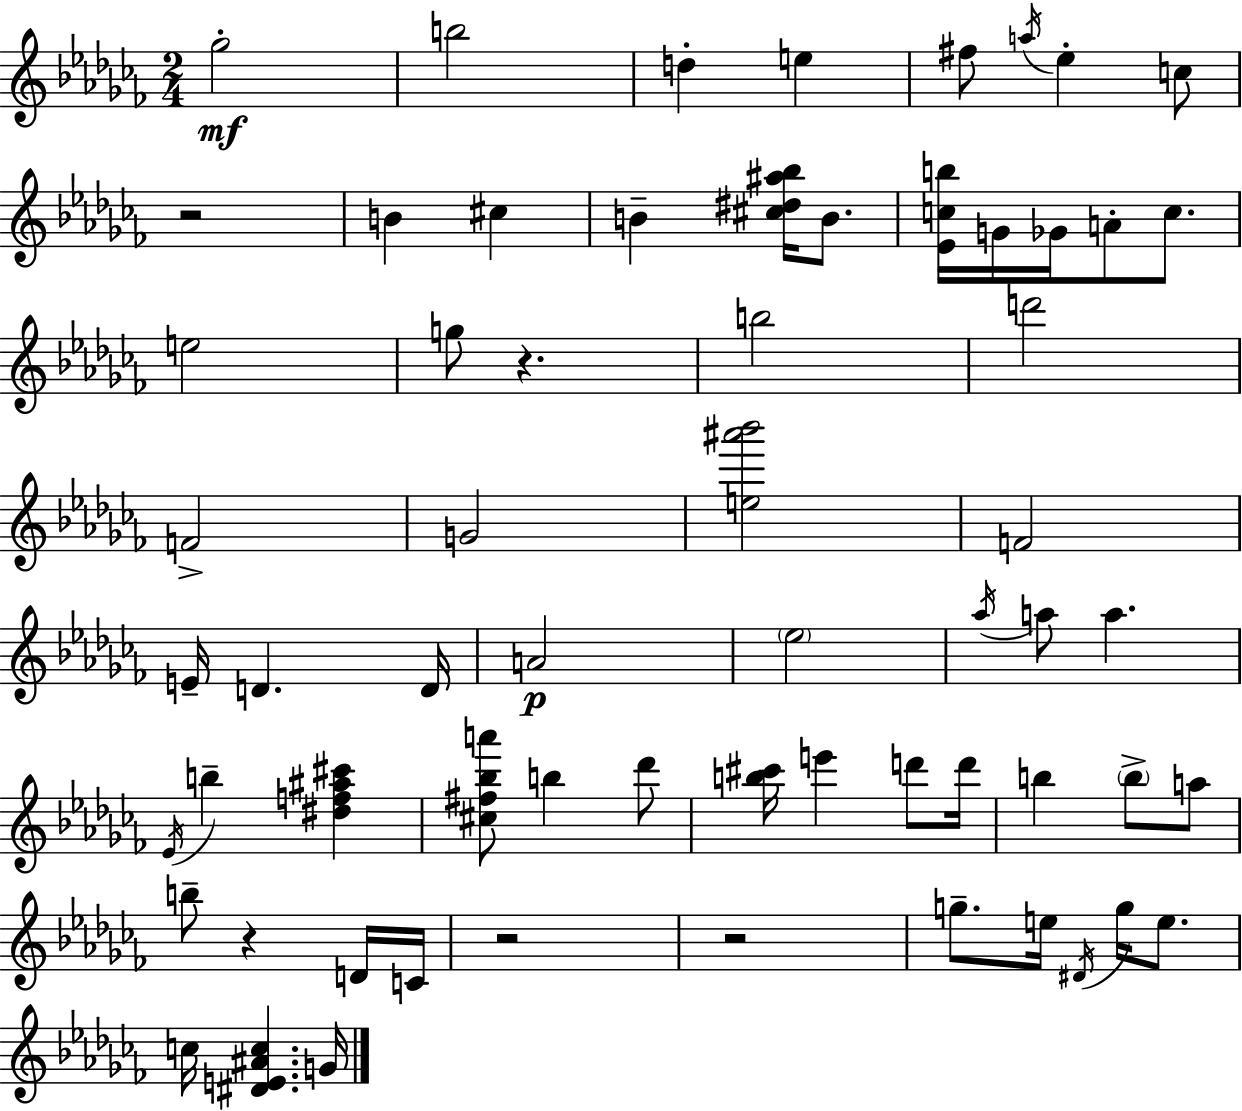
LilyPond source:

{
  \clef treble
  \numericTimeSignature
  \time 2/4
  \key aes \minor
  ges''2-.\mf | b''2 | d''4-. e''4 | fis''8 \acciaccatura { a''16 } ees''4-. c''8 | \break r2 | b'4 cis''4 | b'4-- <cis'' dis'' ais'' bes''>16 b'8. | <ees' c'' b''>16 g'16 ges'16 a'8-. c''8. | \break e''2 | g''8 r4. | b''2 | d'''2 | \break f'2-> | g'2 | <e'' ais''' bes'''>2 | f'2 | \break e'16-- d'4. d'16 | a'2\p | \parenthesize ees''2 | \acciaccatura { aes''16 } a''8 a''4. | \break \acciaccatura { ees'16 } b''4-- <dis'' f'' ais'' cis'''>4 | <cis'' fis'' bes'' a'''>8 b''4 des'''8 | <b'' cis'''>16 e'''4 d'''8 d'''16 | b''4 \parenthesize b''8-> a''8 | \break b''8-- r4 d'16 c'16 | r2 | r2 | g''8.-- e''16 \acciaccatura { dis'16 } g''16 e''8. | \break c''16 <dis' e' ais' c''>4. g'16 | \bar "|."
}